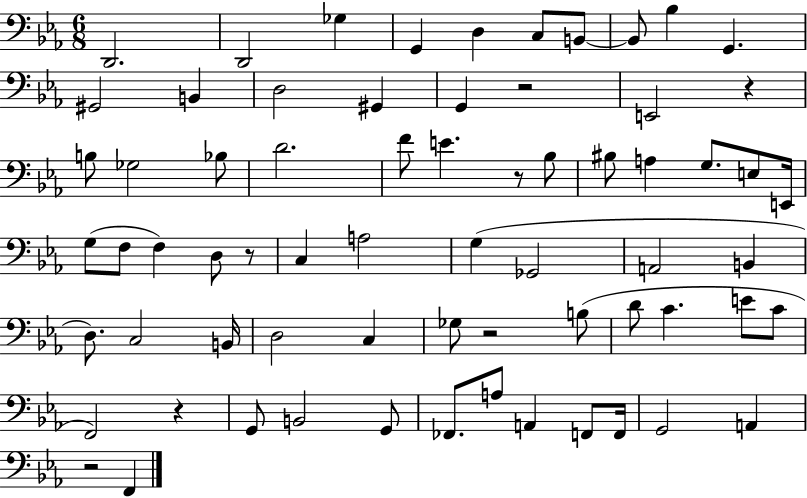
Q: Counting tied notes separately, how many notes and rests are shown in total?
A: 68